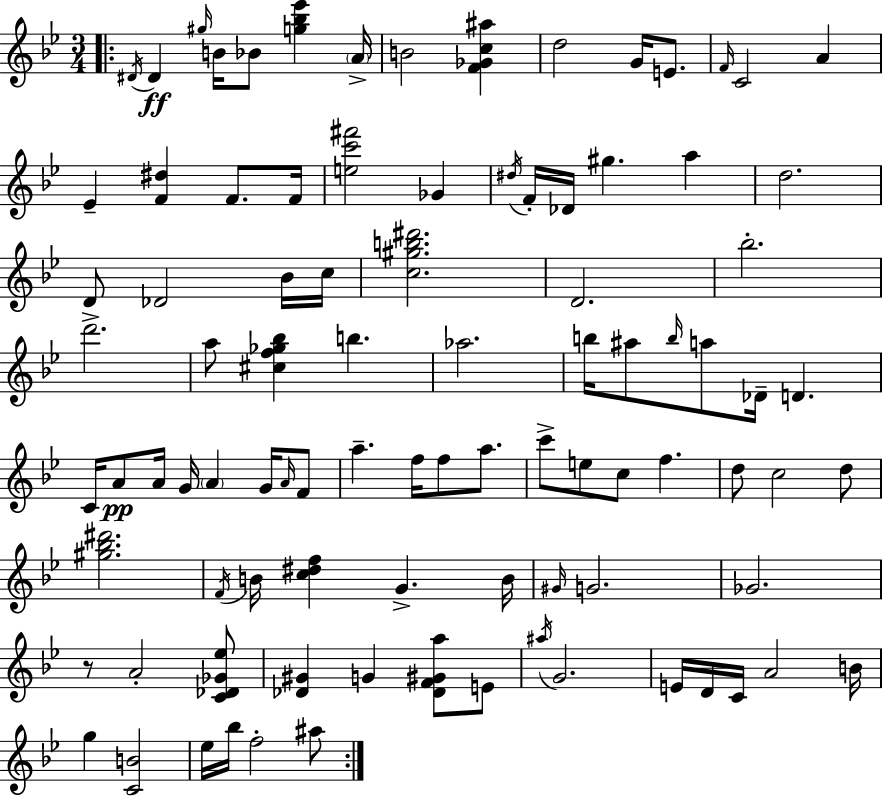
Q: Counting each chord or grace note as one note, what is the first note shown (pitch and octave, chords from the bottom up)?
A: D#4